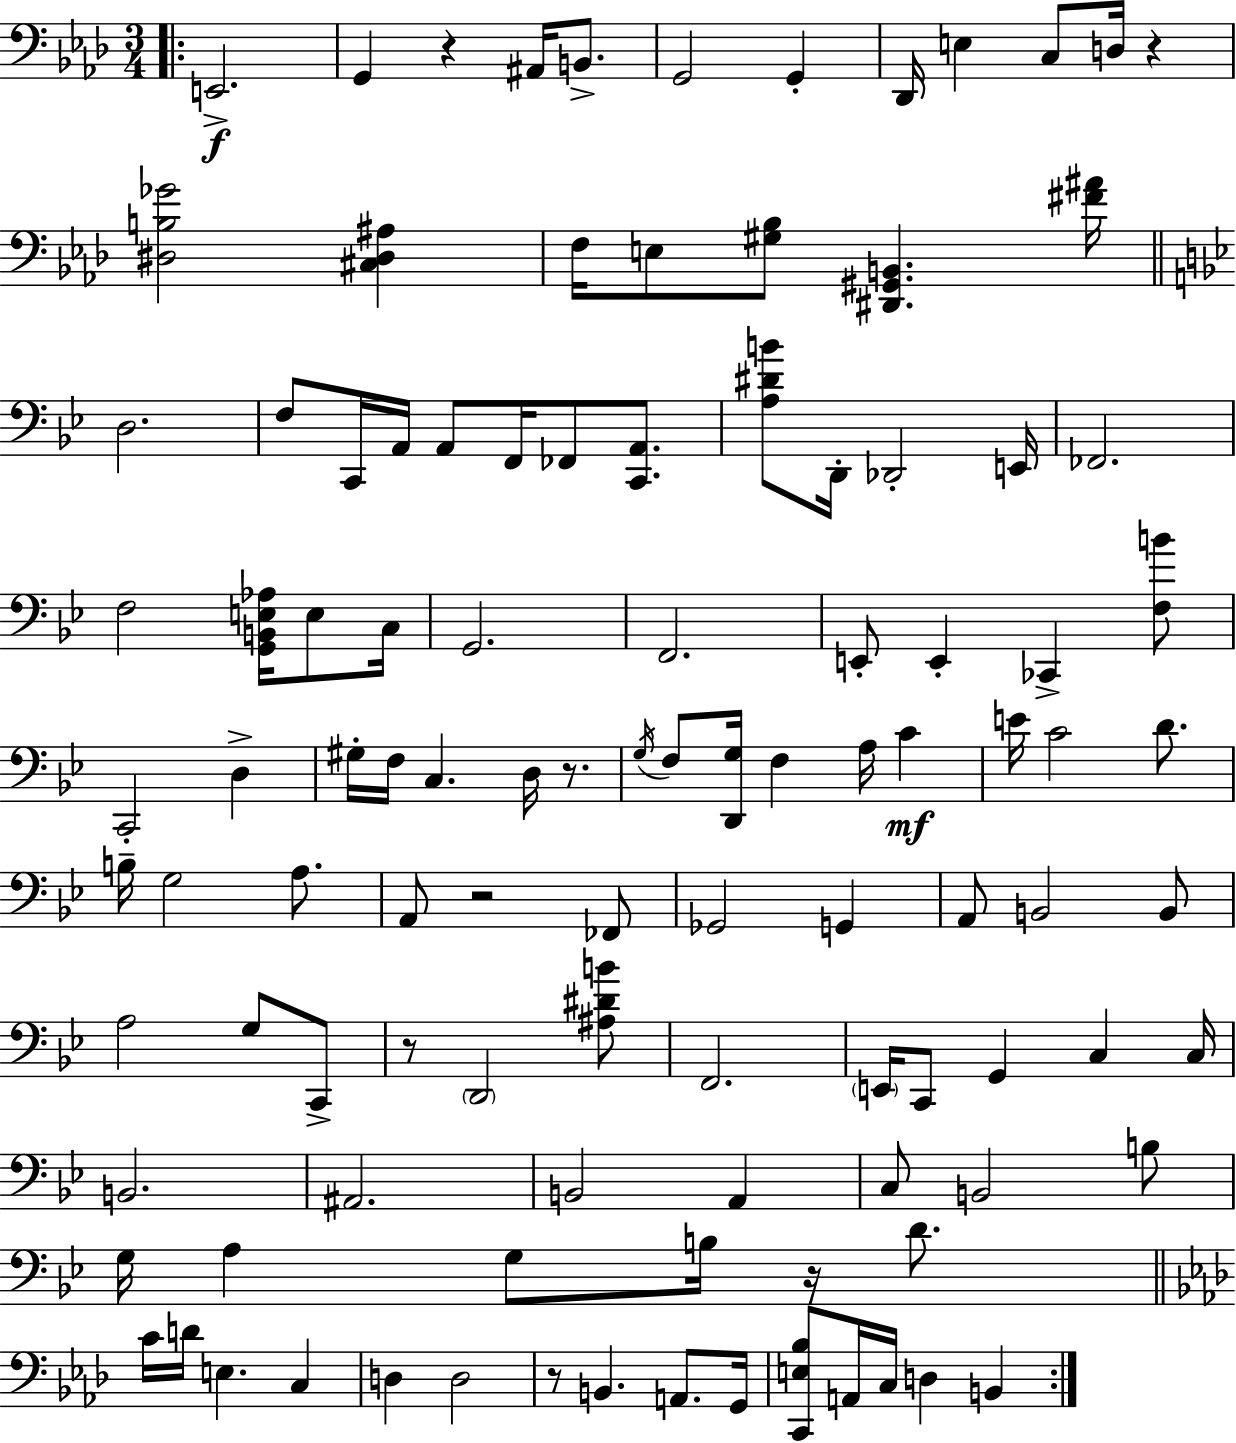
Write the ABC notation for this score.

X:1
T:
M:3/4
L:1/8
K:Fm clef=bass
|: !f!!accent!=E,,6 | G,,2 z2 ^A,,/2 !accent!=B,,3/2 | G,,4 .G,,2 | D,,/2 =E,2 C, =D,/2 z2 |
[^D,=B,_G]4 [^C,^D,^A,]2 | F,/2 =E, [^G,B,] [^D,,^G,,=B,,]3 [^F^A]/2 ||
K:Bb clef=bass
D,6 | F, C,,/2 A,,/2 A,, F,,/2 _F,, [C,,A,,]3/2 | [A,^D=B] .=D,,/2 ._D,,4 =E,,/2 | _F,,6 |
F,4 [G,,=B,,=E,_A,]/2 =E, C,/2 | G,,6 | F,,6 | .=E,, .=E,,2 !accent!_C,,2 [F,=B] |
.C,,4 !accent!D,2 | .^G,/2 F,/2 C,3 D,/2 z3/2 | {/G,/2} F, [D,,G,]/2 F,2 A,/2 !mf!C2 | =E/2 C4 D3/2 |
!tenuto!=B,/2 G,4 A,3/2 | A,, z4 _F,, | _G,,4 =G,,2 | A,, =B,,4 =B,, |
A,4 G, !accent!C,, | z D,,4 [^A,^D=B] | F,,6 | =E,,/2 C,, G,,2 C,2 C,/2 |
=B,,6 | ^A,,6 | =B,,4 A,,2 | C, =B,,4 =B, |
G,/2 A,2 G, =B,/2 z/2 D3/2 ||
K:Ab clef=bass
C/2 =D/2 =E,3 C,2 | =D,2 =D,4 | z =B,,3 =A,,3/2 G,,/2 | [C,,=E,B,] =A,,/2 C,/2 =D,2 =B,,2 :|